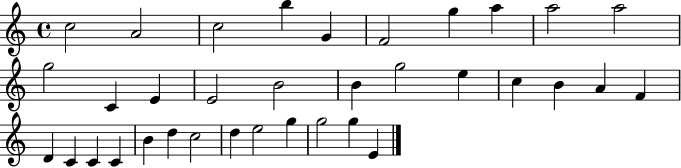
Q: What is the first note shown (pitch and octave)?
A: C5